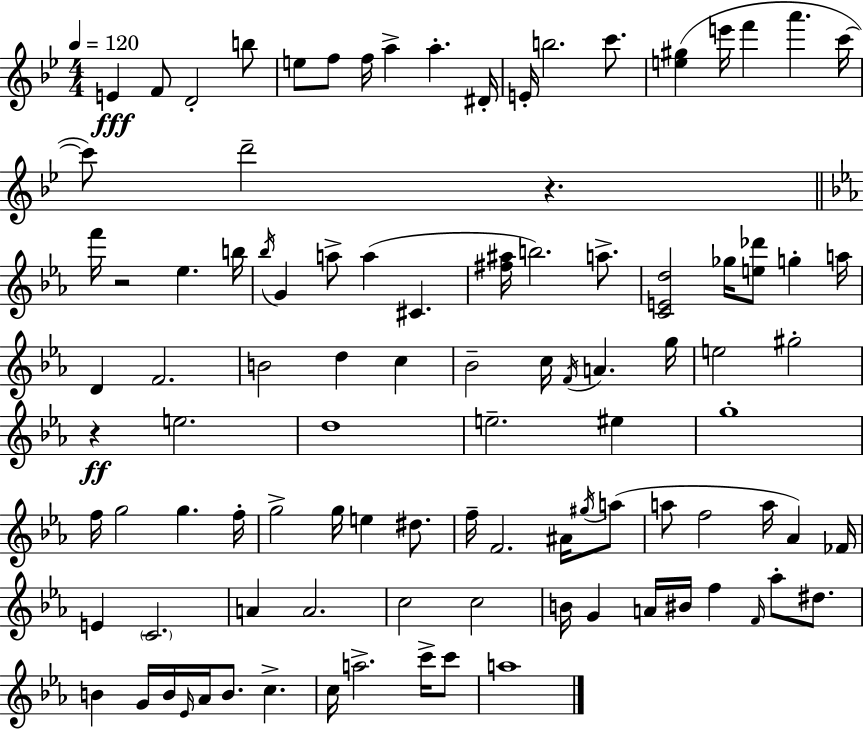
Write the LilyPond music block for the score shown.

{
  \clef treble
  \numericTimeSignature
  \time 4/4
  \key bes \major
  \tempo 4 = 120
  e'4\fff f'8 d'2-. b''8 | e''8 f''8 f''16 a''4-> a''4.-. dis'16-. | e'16-. b''2. c'''8. | <e'' gis''>4( e'''16 f'''4 a'''4. c'''16~ | \break c'''8) d'''2-- r4. | \bar "||" \break \key c \minor f'''16 r2 ees''4. b''16 | \acciaccatura { bes''16 } g'4 a''8-> a''4( cis'4. | <fis'' ais''>16 b''2.) a''8.-> | <c' e' d''>2 ges''16 <e'' des'''>8 g''4-. a''16 | \break d'4 f'2. | b'2 d''4 c''4 | bes'2-- c''16 \acciaccatura { f'16 } a'4. g''16 | e''2 gis''2-. | \break r4\ff e''2. | d''1 | e''2.-- eis''4 | g''1-. | \break f''16 g''2 g''4. f''16-. | g''2-> g''16 e''4 dis''8. | f''16-- f'2. ais'16 \acciaccatura { gis''16 } a''8( | a''8 f''2 a''16 aes'4) fes'16 | \break e'4 \parenthesize c'2. | a'4 a'2. | c''2 c''2 | b'16 g'4 a'16 bis'16 f''4 \grace { f'16 } aes''8-. dis''8. | \break b'4 g'16 b'16 \grace { ees'16 } aes'16 b'8. c''4.-> | c''16 a''2.-> c'''16-> c'''8 | a''1 | \bar "|."
}